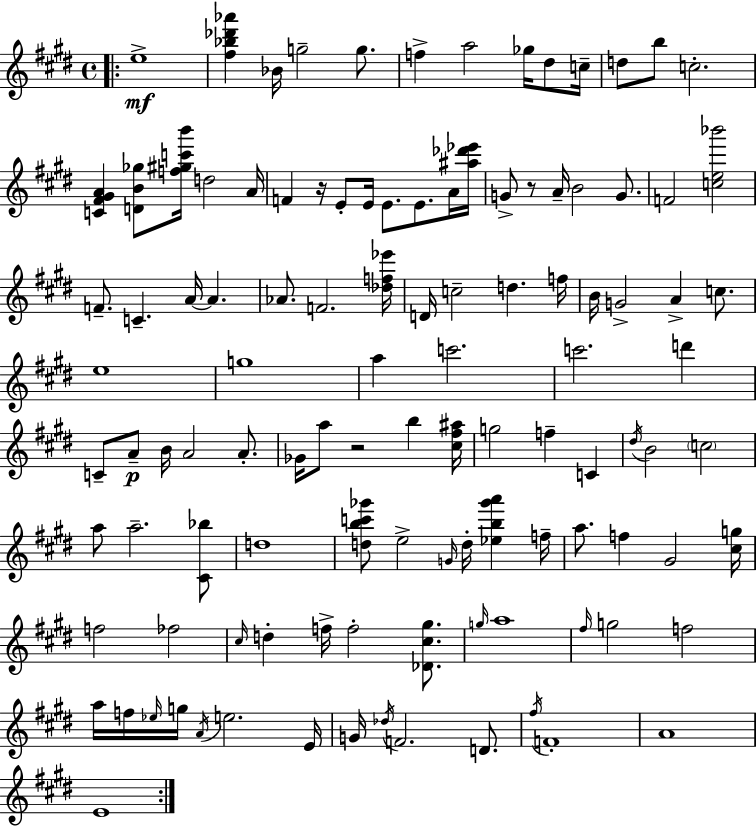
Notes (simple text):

E5/w [F#5,Bb5,Db6,Ab6]/q Bb4/s G5/h G5/e. F5/q A5/h Gb5/s D#5/e C5/s D5/e B5/e C5/h. [C4,F#4,G#4,A4]/q [D4,B4,Gb5]/e [F5,G#5,C6,B6]/s D5/h A4/s F4/q R/s E4/e E4/s E4/e. E4/e. A4/s [A#5,Db6,Eb6]/s G4/e R/e A4/s B4/h G4/e. F4/h [C5,E5,Bb6]/h F4/e. C4/q. A4/s A4/q. Ab4/e. F4/h. [Db5,F5,Eb6]/s D4/s C5/h D5/q. F5/s B4/s G4/h A4/q C5/e. E5/w G5/w A5/q C6/h. C6/h. D6/q C4/e A4/e B4/s A4/h A4/e. Gb4/s A5/e R/h B5/q [C#5,F#5,A#5]/s G5/h F5/q C4/q {D#5/s} B4/h C5/h A5/e A5/h. [C#4,Bb5]/e D5/w [D5,B5,C6,Gb6]/e E5/h {G4/s} D5/s [Eb5,B5,Gb6,A6]/q F5/s A5/e. F5/q G#4/h [C#5,G5]/s F5/h Fb5/h {C#5/s} D5/q F5/s F5/h [Db4,C#5,G#5]/e. {G5/s} A5/w {F#5/s} G5/h F5/h A5/s F5/s {Eb5/s} G5/s {A4/s} E5/h. E4/s G4/s {Db5/s} F4/h. D4/e. {F#5/s} F4/w A4/w E4/w